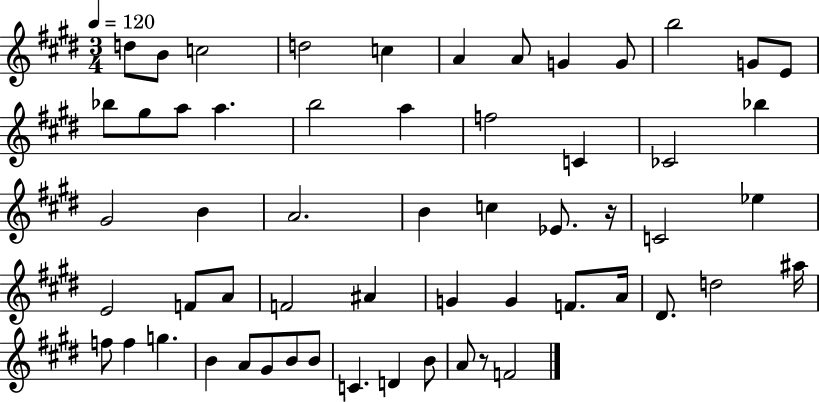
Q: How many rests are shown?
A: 2